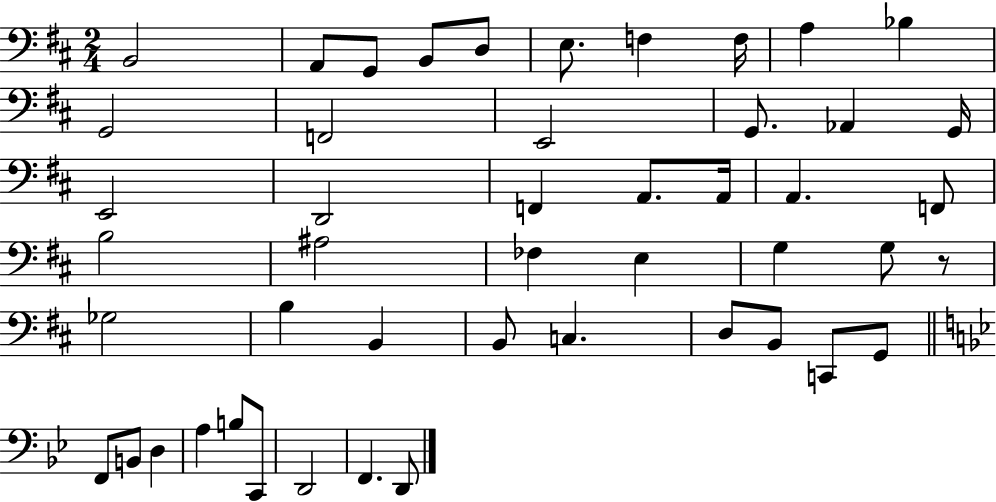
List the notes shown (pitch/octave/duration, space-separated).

B2/h A2/e G2/e B2/e D3/e E3/e. F3/q F3/s A3/q Bb3/q G2/h F2/h E2/h G2/e. Ab2/q G2/s E2/h D2/h F2/q A2/e. A2/s A2/q. F2/e B3/h A#3/h Fb3/q E3/q G3/q G3/e R/e Gb3/h B3/q B2/q B2/e C3/q. D3/e B2/e C2/e G2/e F2/e B2/e D3/q A3/q B3/e C2/e D2/h F2/q. D2/e